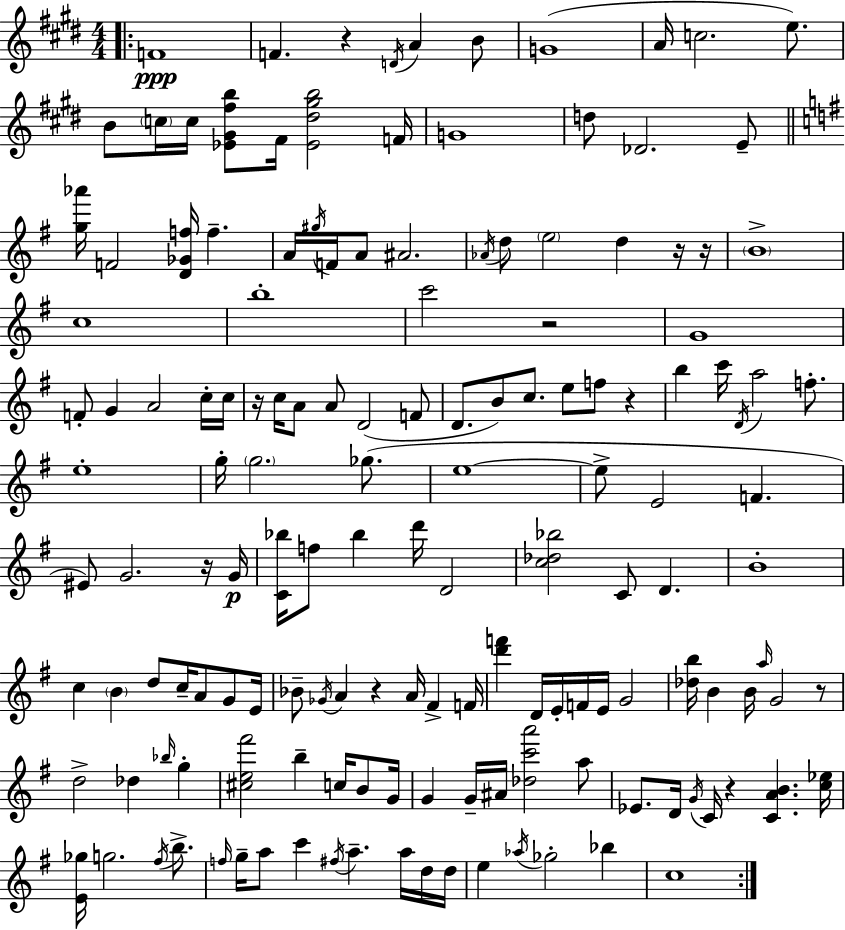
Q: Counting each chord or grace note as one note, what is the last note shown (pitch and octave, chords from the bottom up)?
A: C5